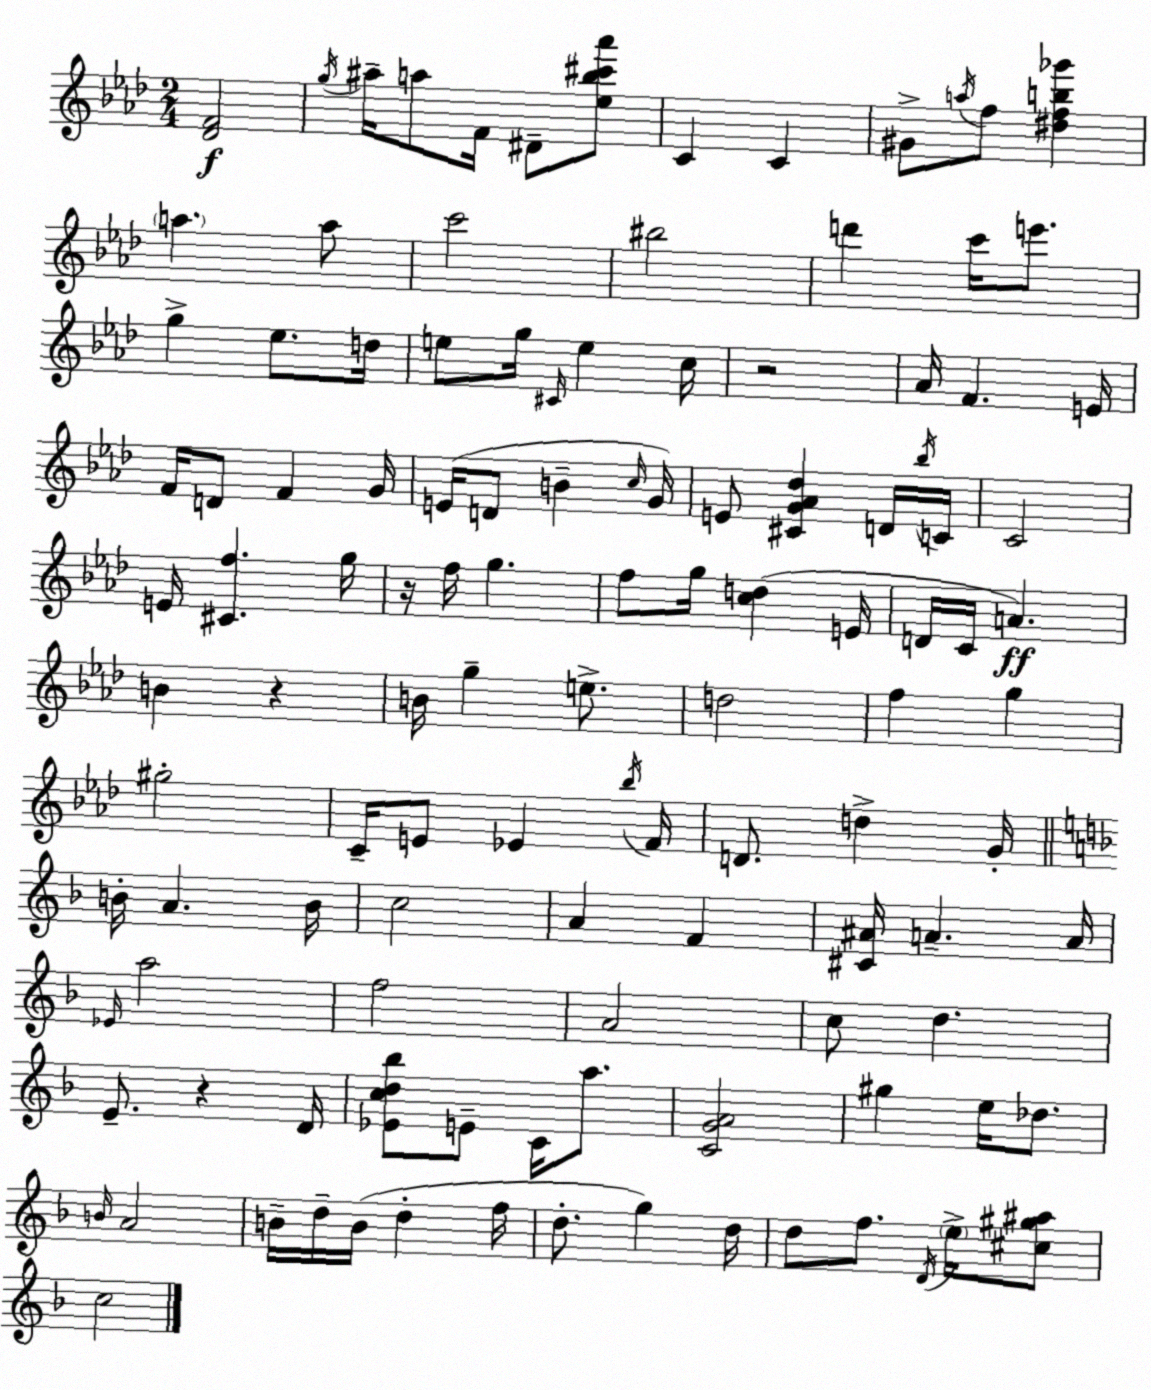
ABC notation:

X:1
T:
M:2/4
L:1/8
K:Fm
!f![DF]4 | {/g/2} !tenuto!^a/2 =a F/2 !tenuto!^D [eb^c'_a'] | C2 C2 | !accent!^G {/=a/2} f [^df=b_g']2 |
=a3 =a | c'4 | ^b4 | =d'2 c'/2 =e'3/2 |
!accent!g2 e3/2 =d/2 | =e g/2 {^C/2} =e2 =c/2 | z4 | A/2 F3 =E/2 |
F/2 =D F2 G/2 | (=E/2 =D !tenuto!=B2 {c/2} G/2) | =E [^CGAd]2 =D/2 {/b/2} =C/2 | C4 |
=E/2 [^Cf]3 g/2 | z/2 f/2 g3 | f g/2 ([c=d]2 =E/2 | =D/2 C/2 !ff!=A3) |
=B2 z2 | =B/2 !tenuto!g2 !accent!=e3/2 | =d4 | f2 g2 |
.^g4 | !tenuto!C/2 =E _E2 {/b/2} F/2 | =D3/2 !accent!=d2 .G/2 ||
K:Dm
.=B/2 A3 =B/2 | c4 | A2 F2 | [^C^A]/2 !tenuto!=A3 =A/2 |
{_E/2} a4 | f4 | A4 | c d3 |
!tenuto!E3/2 z2 D/2 | [_Ecdb] !tenuto!=E C/2 a3/2 | [CGA]4 | ^g2 e/2 _d3/2 |
{=B/2} A4 | !tenuto!=B/2 !tenuto!d/2 (=B/2 .d2 f/2 | .d3/2 g2) d/2 | d f3/2 {/D/2} !accent!e/2 [^c^g^a] |
c4 |]